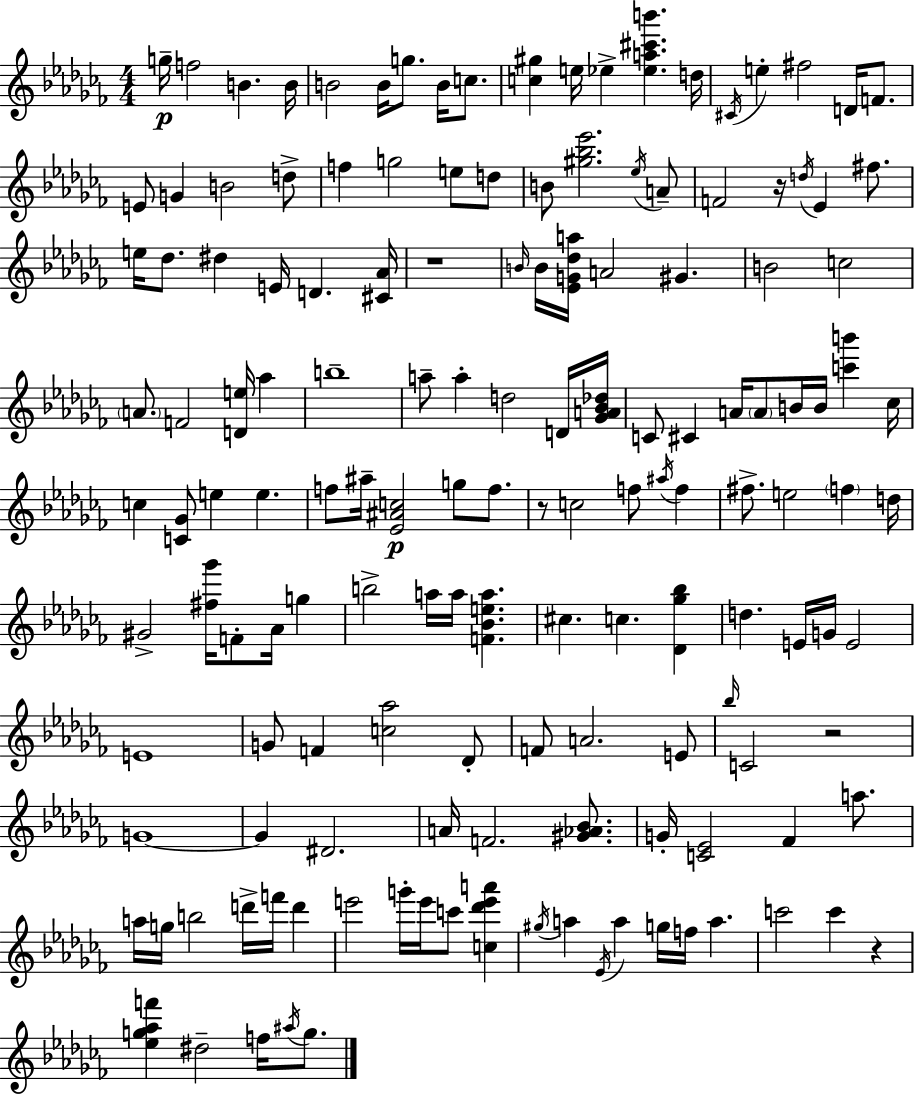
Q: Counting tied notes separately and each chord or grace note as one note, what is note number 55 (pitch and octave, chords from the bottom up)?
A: A5